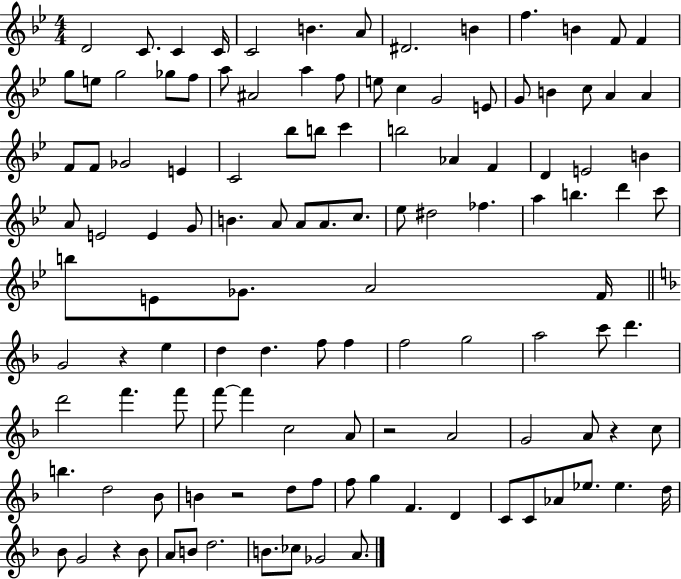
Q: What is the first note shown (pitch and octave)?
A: D4